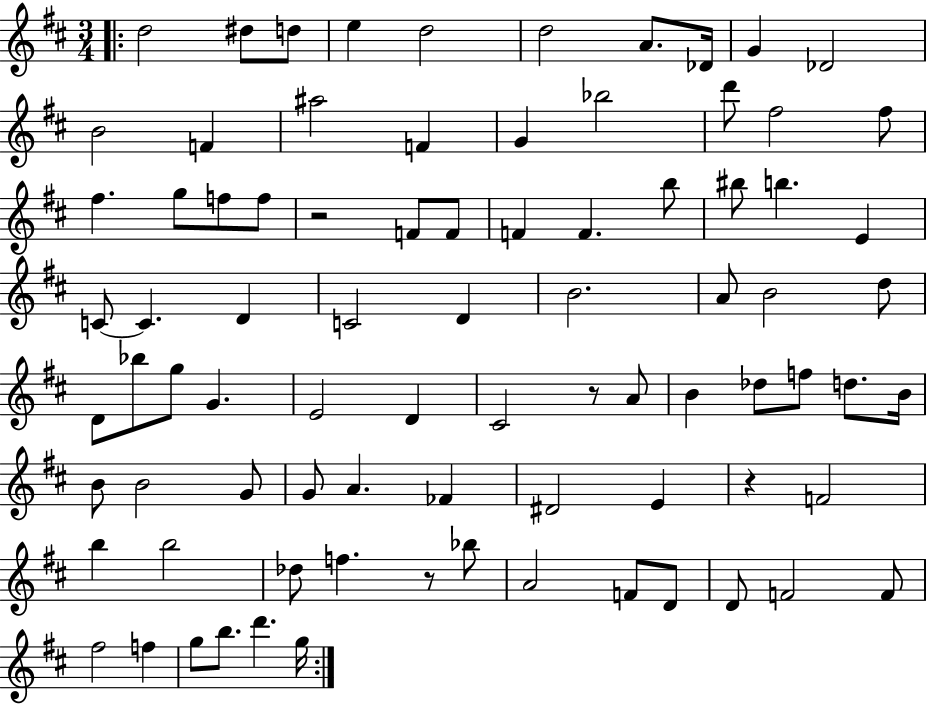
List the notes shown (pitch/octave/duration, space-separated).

D5/h D#5/e D5/e E5/q D5/h D5/h A4/e. Db4/s G4/q Db4/h B4/h F4/q A#5/h F4/q G4/q Bb5/h D6/e F#5/h F#5/e F#5/q. G5/e F5/e F5/e R/h F4/e F4/e F4/q F4/q. B5/e B#5/e B5/q. E4/q C4/e C4/q. D4/q C4/h D4/q B4/h. A4/e B4/h D5/e D4/e Bb5/e G5/e G4/q. E4/h D4/q C#4/h R/e A4/e B4/q Db5/e F5/e D5/e. B4/s B4/e B4/h G4/e G4/e A4/q. Fb4/q D#4/h E4/q R/q F4/h B5/q B5/h Db5/e F5/q. R/e Bb5/e A4/h F4/e D4/e D4/e F4/h F4/e F#5/h F5/q G5/e B5/e. D6/q. G5/s